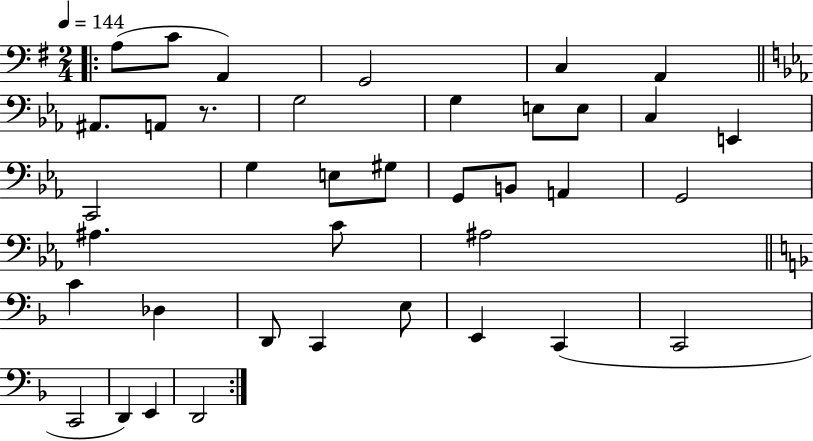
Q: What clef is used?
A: bass